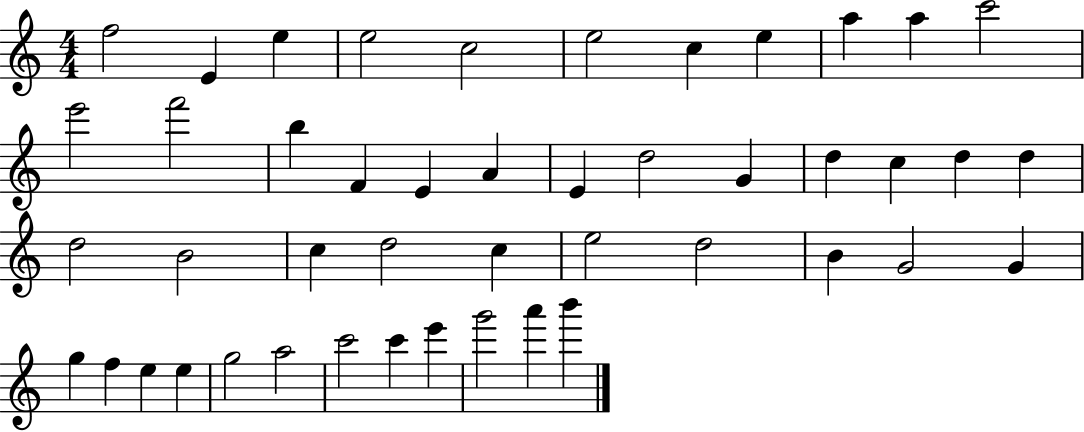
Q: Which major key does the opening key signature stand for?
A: C major